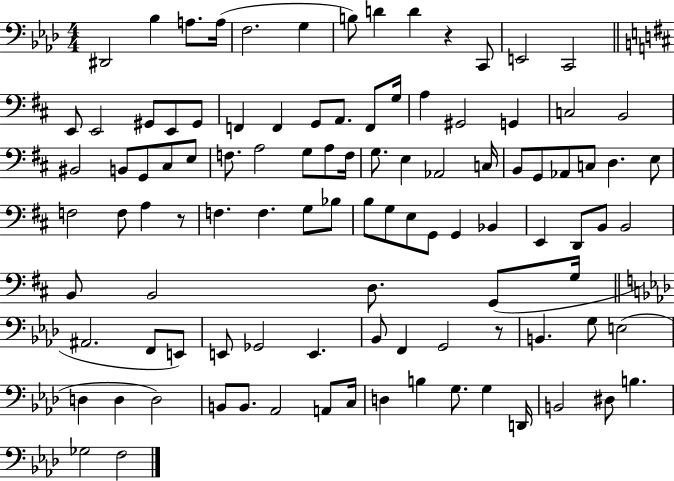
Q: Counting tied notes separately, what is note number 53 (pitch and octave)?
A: F3